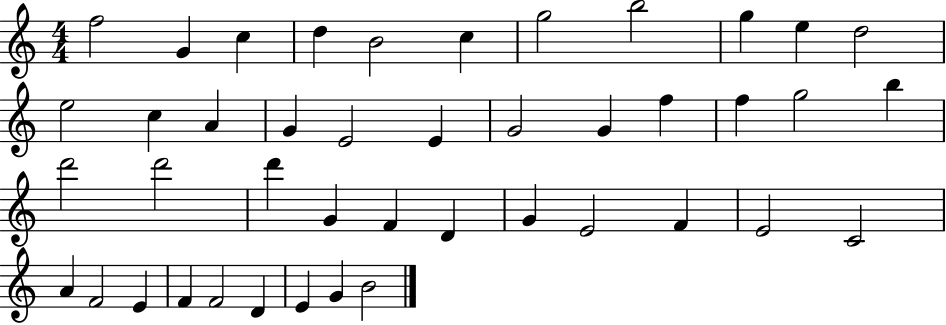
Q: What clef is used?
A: treble